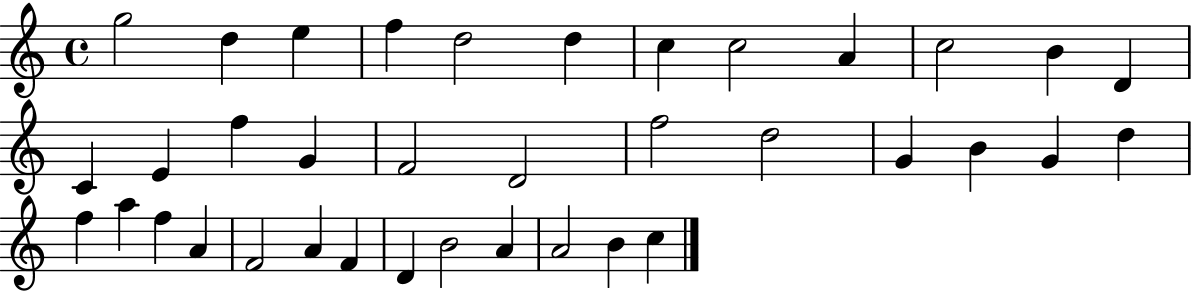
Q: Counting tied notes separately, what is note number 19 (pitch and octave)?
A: F5